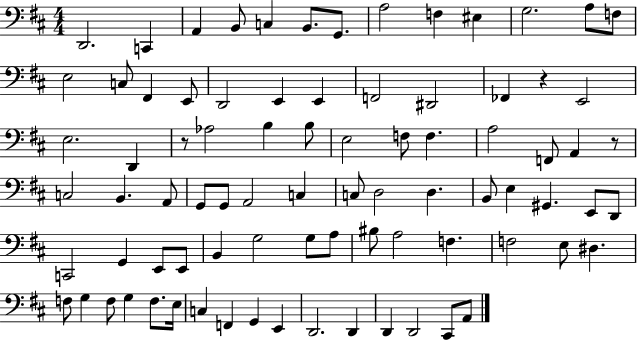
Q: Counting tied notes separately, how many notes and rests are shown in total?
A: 83